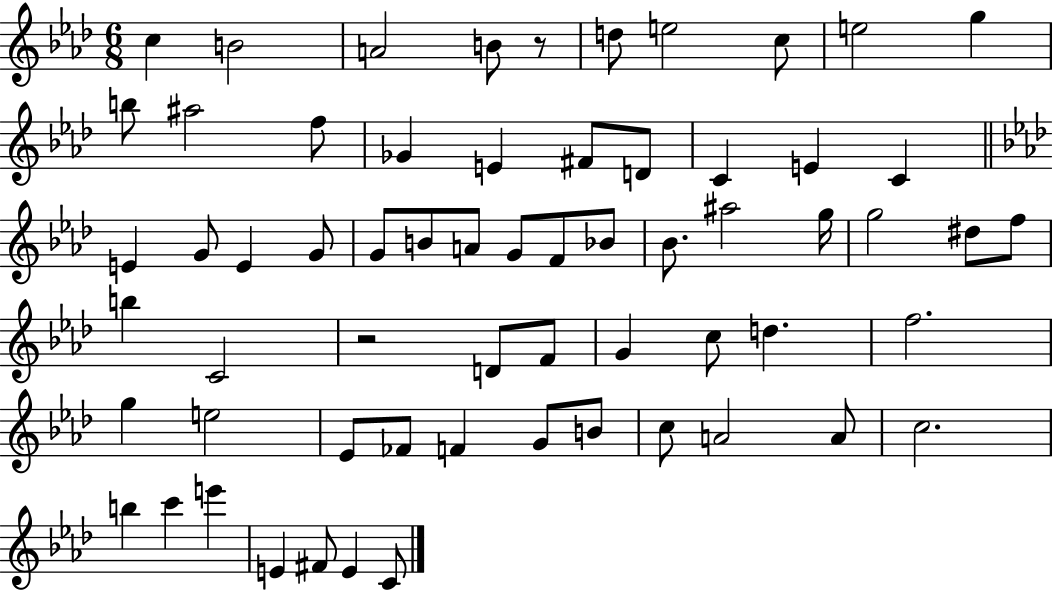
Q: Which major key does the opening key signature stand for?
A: Ab major